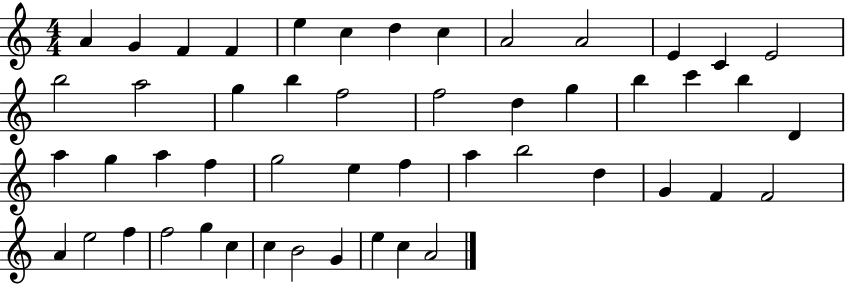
X:1
T:
M:4/4
L:1/8
K:C
A2 G2 F2 F2 | e2 c2 d2 c2 | A4 A4 | E2 C2 E4 |
b4 a4 | g2 b2 f4 | f4 d2 g2 | b2 c'2 b2 D2 |
a2 g2 a2 f2 | g4 e2 f2 | a2 b4 d2 | G2 F2 F4 |
A2 e4 f2 | f4 g2 c2 | c2 B4 G2 | e2 c2 A4 |]